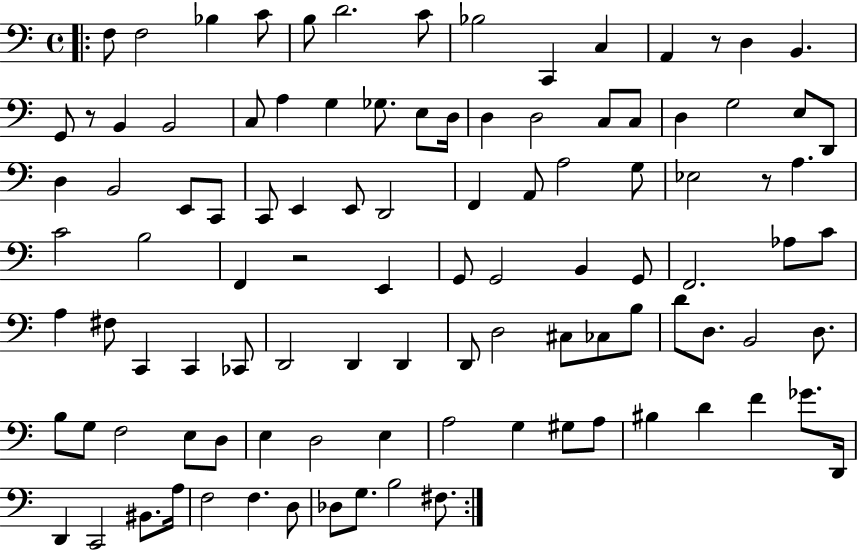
F3/e F3/h Bb3/q C4/e B3/e D4/h. C4/e Bb3/h C2/q C3/q A2/q R/e D3/q B2/q. G2/e R/e B2/q B2/h C3/e A3/q G3/q Gb3/e. E3/e D3/s D3/q D3/h C3/e C3/e D3/q G3/h E3/e D2/e D3/q B2/h E2/e C2/e C2/e E2/q E2/e D2/h F2/q A2/e A3/h G3/e Eb3/h R/e A3/q. C4/h B3/h F2/q R/h E2/q G2/e G2/h B2/q G2/e F2/h. Ab3/e C4/e A3/q F#3/e C2/q C2/q Cb2/e D2/h D2/q D2/q D2/e D3/h C#3/e Cb3/e B3/e D4/e D3/e. B2/h D3/e. B3/e G3/e F3/h E3/e D3/e E3/q D3/h E3/q A3/h G3/q G#3/e A3/e B#3/q D4/q F4/q Gb4/e. D2/s D2/q C2/h B#2/e. A3/s F3/h F3/q. D3/e Db3/e G3/e. B3/h F#3/e.